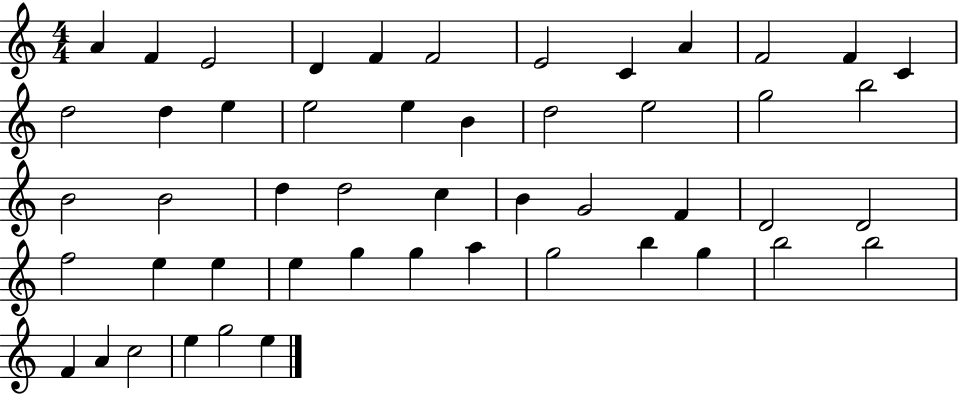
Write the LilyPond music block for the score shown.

{
  \clef treble
  \numericTimeSignature
  \time 4/4
  \key c \major
  a'4 f'4 e'2 | d'4 f'4 f'2 | e'2 c'4 a'4 | f'2 f'4 c'4 | \break d''2 d''4 e''4 | e''2 e''4 b'4 | d''2 e''2 | g''2 b''2 | \break b'2 b'2 | d''4 d''2 c''4 | b'4 g'2 f'4 | d'2 d'2 | \break f''2 e''4 e''4 | e''4 g''4 g''4 a''4 | g''2 b''4 g''4 | b''2 b''2 | \break f'4 a'4 c''2 | e''4 g''2 e''4 | \bar "|."
}